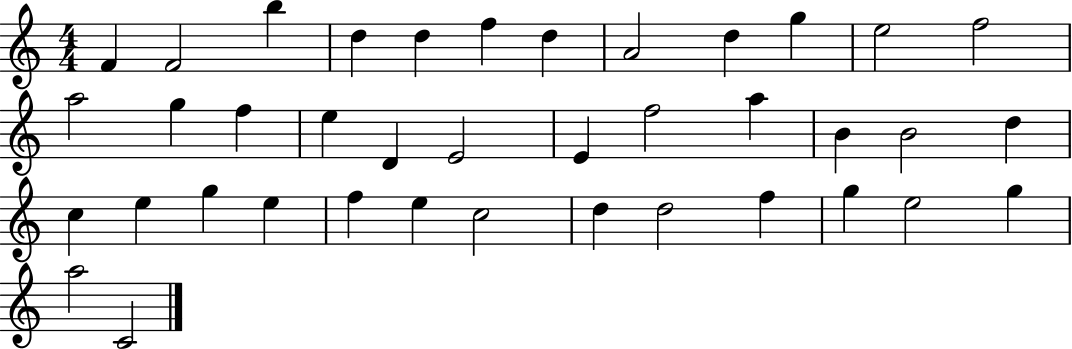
F4/q F4/h B5/q D5/q D5/q F5/q D5/q A4/h D5/q G5/q E5/h F5/h A5/h G5/q F5/q E5/q D4/q E4/h E4/q F5/h A5/q B4/q B4/h D5/q C5/q E5/q G5/q E5/q F5/q E5/q C5/h D5/q D5/h F5/q G5/q E5/h G5/q A5/h C4/h